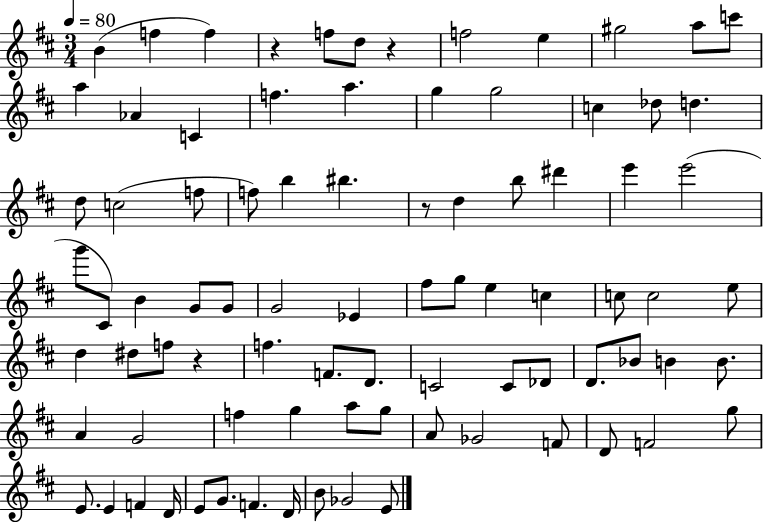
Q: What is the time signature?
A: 3/4